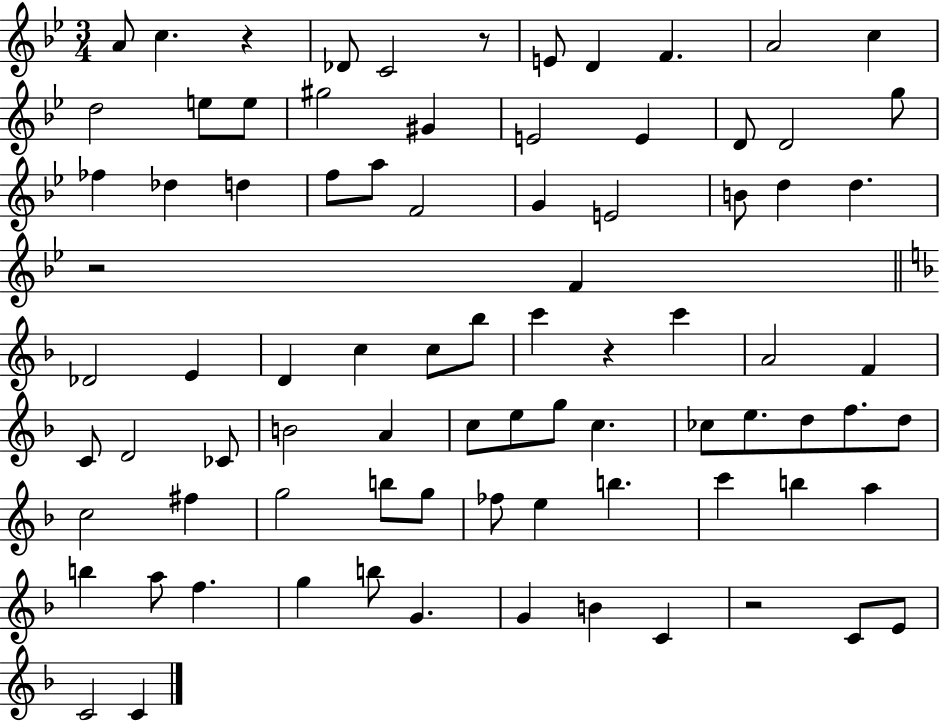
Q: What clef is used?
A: treble